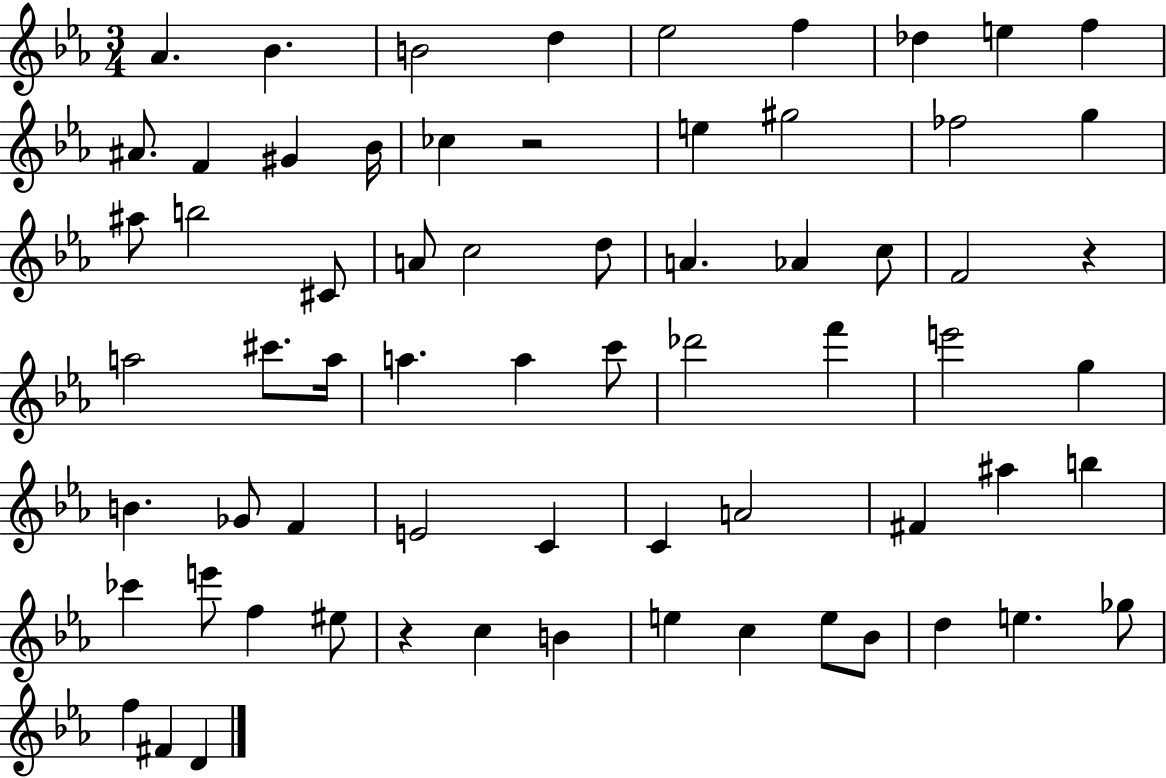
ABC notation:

X:1
T:
M:3/4
L:1/8
K:Eb
A3 B3 | =B4 d2 | e4 f2 | _d2 =e2 f2 |
^A3/2 F2 ^G2 B/2 | _c2 z4 | =e2 ^g4 | _f4 g2 |
^a =b4 ^C | =A c4 d | =A3 _A2 c | F4 z2 |
=a4 ^c'3/2 =a/2 | =a3 =a2 c' | _d'4 f'2 | =e'4 g2 |
=B3 _G F2 | =E4 C2 | C2 =A4 | ^F2 ^a2 =b2 |
_c'2 =e' f2 ^e | z2 c2 =B2 | =e2 c2 =e B | d2 =e3 _g |
f2 ^F2 D2 |]